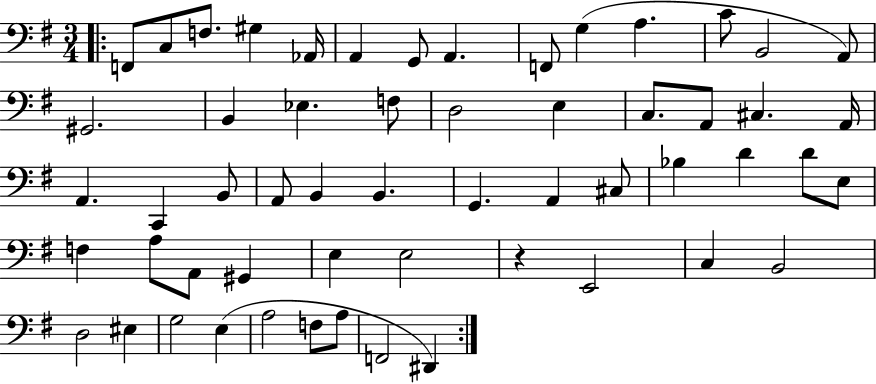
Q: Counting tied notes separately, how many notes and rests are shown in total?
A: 56